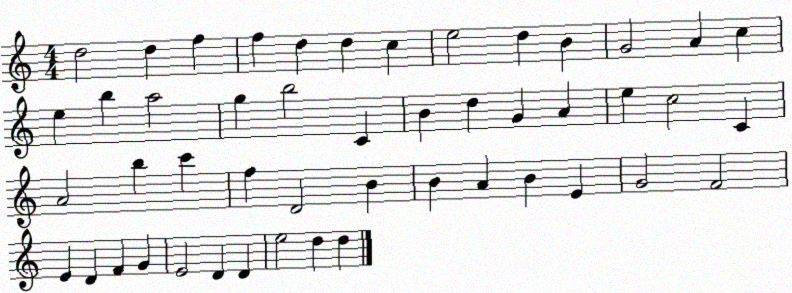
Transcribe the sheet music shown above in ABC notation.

X:1
T:
M:4/4
L:1/8
K:C
d4 d2 f2 | f2 d2 d2 c2 | e4 d2 B2 | G4 A2 c2 |
e2 b2 a4 | g2 b4 C2 | B2 d2 G2 A2 | e2 c4 C2 |
A4 b2 c'2 | f2 D4 B2 | B2 A2 B2 E2 | G4 F4 |
E2 D2 F2 G2 | E4 D2 D2 | e4 d2 d2 |]